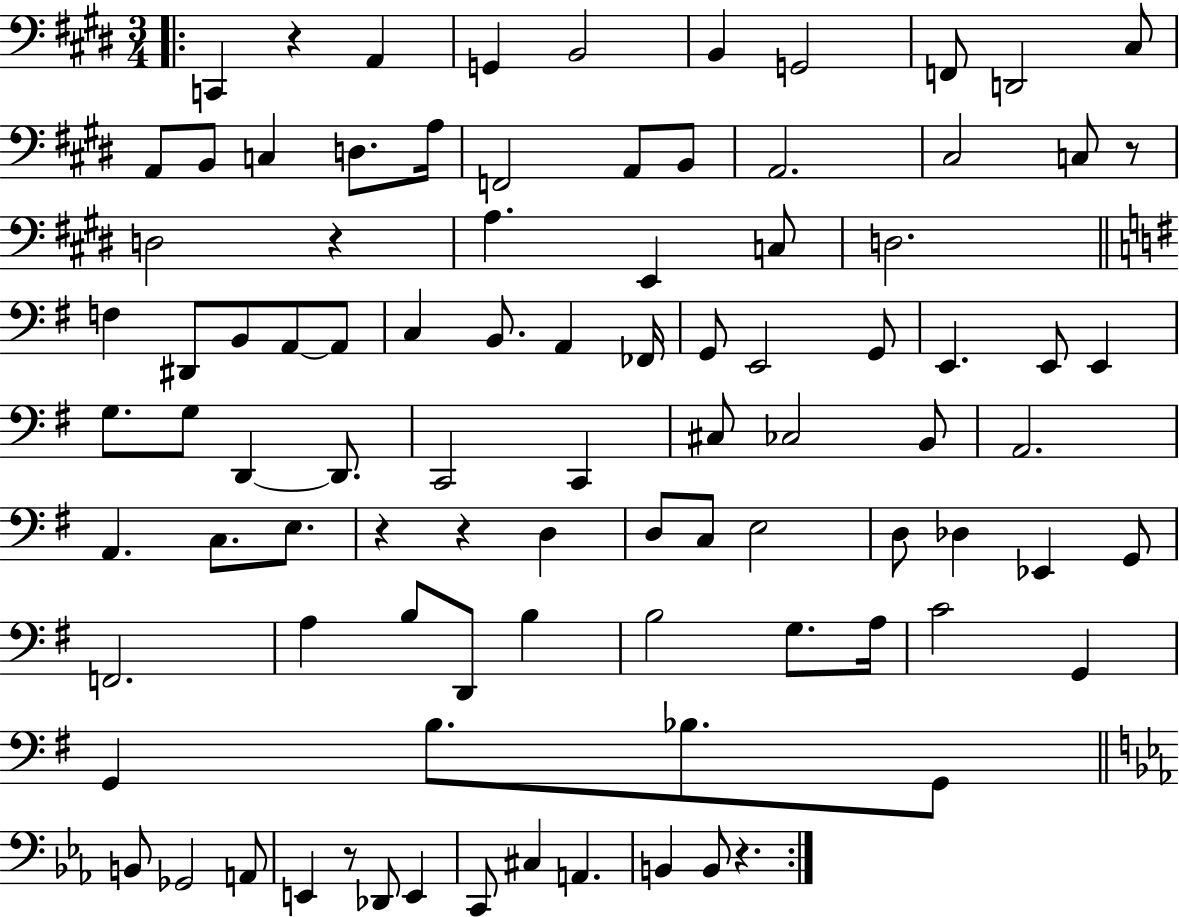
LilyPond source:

{
  \clef bass
  \numericTimeSignature
  \time 3/4
  \key e \major
  \repeat volta 2 { \bar ".|:" c,4 r4 a,4 | g,4 b,2 | b,4 g,2 | f,8 d,2 cis8 | \break a,8 b,8 c4 d8. a16 | f,2 a,8 b,8 | a,2. | cis2 c8 r8 | \break d2 r4 | a4. e,4 c8 | d2. | \bar "||" \break \key e \minor f4 dis,8 b,8 a,8~ a,8 | c4 b,8. a,4 fes,16 | g,8 e,2 g,8 | e,4. e,8 e,4 | \break g8. g8 d,4~ d,8. | c,2 c,4 | cis8 ces2 b,8 | a,2. | \break a,4. c8. e8. | r4 r4 d4 | d8 c8 e2 | d8 des4 ees,4 g,8 | \break f,2. | a4 b8 d,8 b4 | b2 g8. a16 | c'2 g,4 | \break g,4 b8. bes8. g,8 | \bar "||" \break \key ees \major b,8 ges,2 a,8 | e,4 r8 des,8 e,4 | c,8 cis4 a,4. | b,4 b,8 r4. | \break }
}